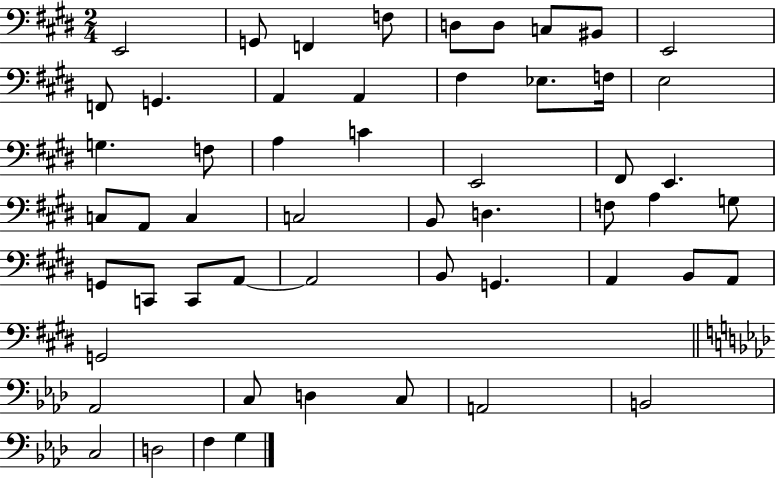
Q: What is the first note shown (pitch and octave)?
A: E2